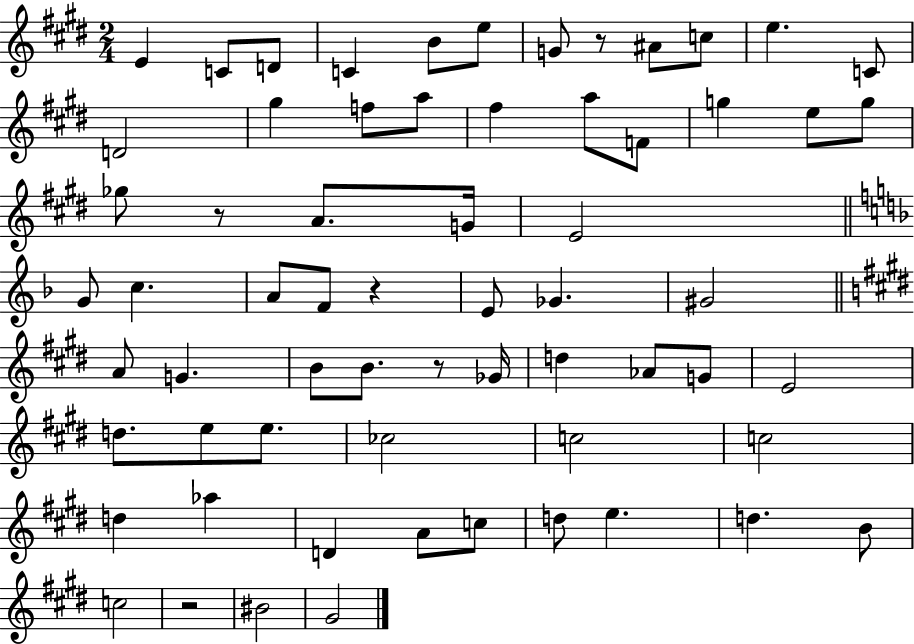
X:1
T:
M:2/4
L:1/8
K:E
E2 =C =D | =C2 B e | =G z ^A =c | e3 =C |
=D4 | g2 =f a | f2 a =F | =g2 e =g |
_g z A3/2 =G/2 | E4 ||
K:F
G c3 | A F z2 | E _G3 | ^G4 ||
K:E
A =G3 | B B3/2 z _G/2 | =d2 _A =G | E4 |
=d3/2 e e3/2 | _c4 | =c4 | =c4 |
=d2 _a2 | =D2 A =c | =d e3 | =d3 B |
=c4 | z4 | ^B4 | G4 |]